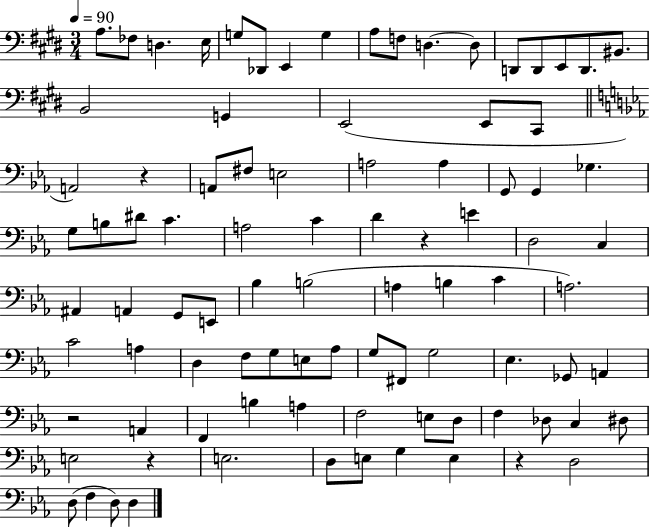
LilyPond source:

{
  \clef bass
  \numericTimeSignature
  \time 3/4
  \key e \major
  \tempo 4 = 90
  a8. fes8 d4. e16 | g8 des,8 e,4 g4 | a8 f8 d4.~ d8 | d,8 d,8 e,8 d,8. bis,8. | \break b,2 g,4 | e,2( e,8 cis,8 | \bar "||" \break \key ees \major a,2) r4 | a,8 fis8 e2 | a2 a4 | g,8 g,4 ges4. | \break g8 b8 dis'8 c'4. | a2 c'4 | d'4 r4 e'4 | d2 c4 | \break ais,4 a,4 g,8 e,8 | bes4 b2( | a4 b4 c'4 | a2.) | \break c'2 a4 | d4 f8 g8 e8 aes8 | g8 fis,8 g2 | ees4. ges,8 a,4 | \break r2 a,4 | f,4 b4 a4 | f2 e8 d8 | f4 des8 c4 dis8 | \break e2 r4 | e2. | d8 e8 g4 e4 | r4 d2 | \break d8( f4 d8) d4 | \bar "|."
}